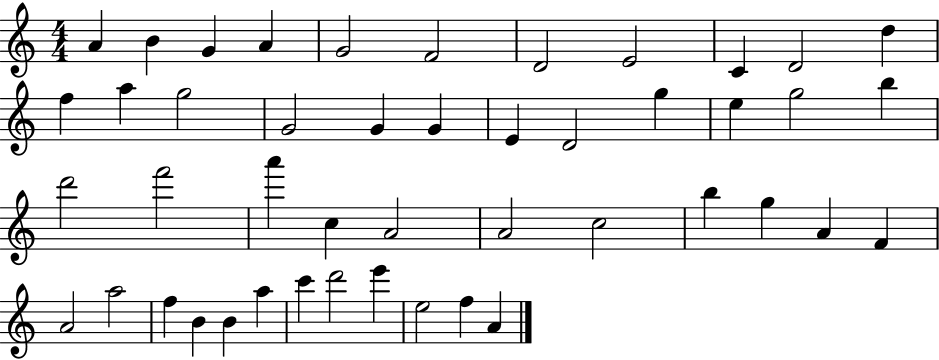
X:1
T:
M:4/4
L:1/8
K:C
A2 B2 G2 A2 | G4 F4 | D4 E4 | C2 D4 d2 |
f2 a2 g4 | G4 G2 G2 | E2 D4 g2 | e2 g4 b2 |
d'4 f'4 | a'2 c2 A4 | A4 c4 | b2 g2 A2 F2 |
A4 a4 | f2 B2 B2 a2 | c'2 d'4 e'2 | e4 f2 A2 |]